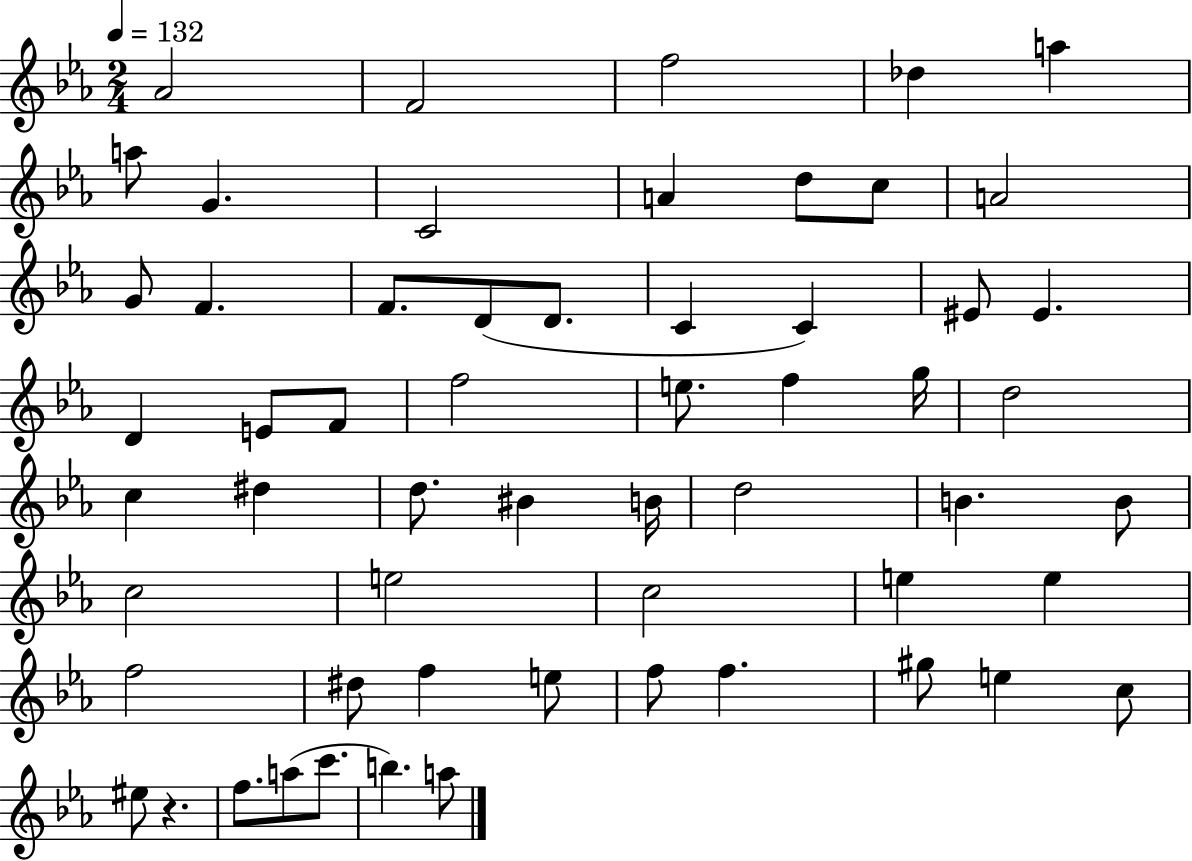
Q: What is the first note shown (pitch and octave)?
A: Ab4